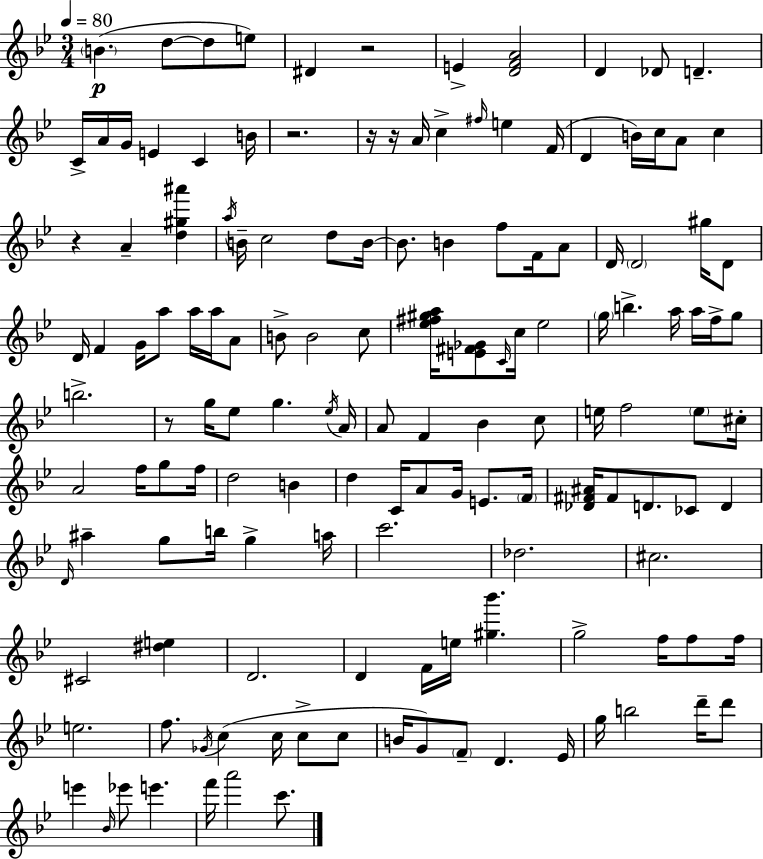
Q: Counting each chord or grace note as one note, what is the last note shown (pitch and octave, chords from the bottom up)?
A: C6